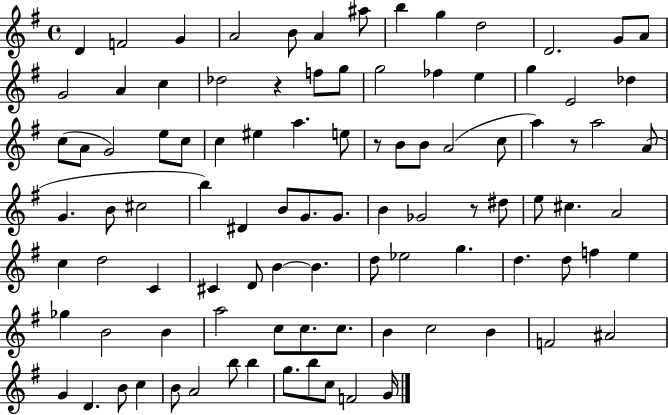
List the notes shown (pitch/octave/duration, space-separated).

D4/q F4/h G4/q A4/h B4/e A4/q A#5/e B5/q G5/q D5/h D4/h. G4/e A4/e G4/h A4/q C5/q Db5/h R/q F5/e G5/e G5/h Fb5/q E5/q G5/q E4/h Db5/q C5/e A4/e G4/h E5/e C5/e C5/q E#5/q A5/q. E5/e R/e B4/e B4/e A4/h C5/e A5/q R/e A5/h A4/e G4/q. B4/e C#5/h B5/q D#4/q B4/e G4/e. G4/e. B4/q Gb4/h R/e D#5/e E5/e C#5/q. A4/h C5/q D5/h C4/q C#4/q D4/e B4/q B4/q. D5/e Eb5/h G5/q. D5/q. D5/e F5/q E5/q Gb5/q B4/h B4/q A5/h C5/e C5/e. C5/e. B4/q C5/h B4/q F4/h A#4/h G4/q D4/q. B4/e C5/q B4/e A4/h B5/e B5/q G5/e. B5/e C5/e F4/h G4/s